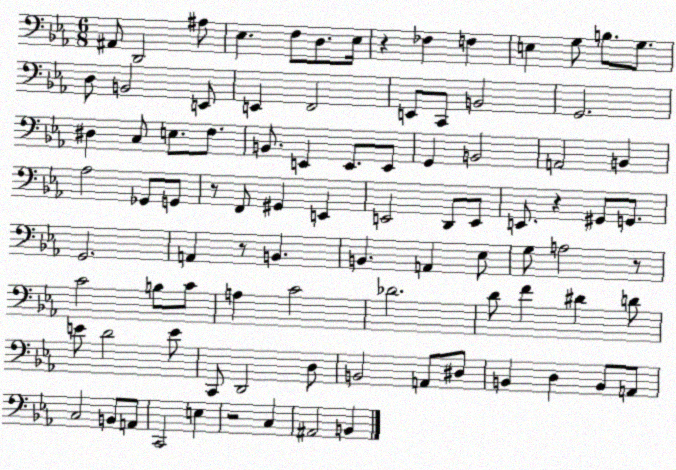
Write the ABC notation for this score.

X:1
T:
M:6/8
L:1/8
K:Eb clef=bass
^A,, D,,4 ^A, | E,3 F, D,3/2 E,/2 | z2 _F,2 =F,2 | =E,2 G, =B,3/2 G,3/2 |
D, =B,,4 =E,, | =E,,2 F,,4 | =E,, C,, =B,,4 | G,,6 |
^D,2 C, =E,3/2 F,3/2 | =B,,3/2 =E,,2 =E,,3/2 =E,, | G,,2 =B,,4 | =A,,4 =B,,2 |
A,4 _G,, =G,, | z F,, ^G,,2 =E,,2 | =E,,4 D,, =E,, | =E,,3/2 z2 ^G,, =G,,3/2 |
G,,6 | =A,,2 z =B,,3 | =B,,3 =A,,2 E, | G, =A,4 z |
C4 =B, C | =A,2 C4 | _D6 | D F2 ^D2 =D |
=E D4 =E | C,, D,,4 D, | =B,,4 =A,, ^D, | =B,,2 D,2 =B,, =A,, |
C,4 =B,, =A,, | C,,4 =E,2 | z4 C,2 | ^A,,4 =B,,2 |]